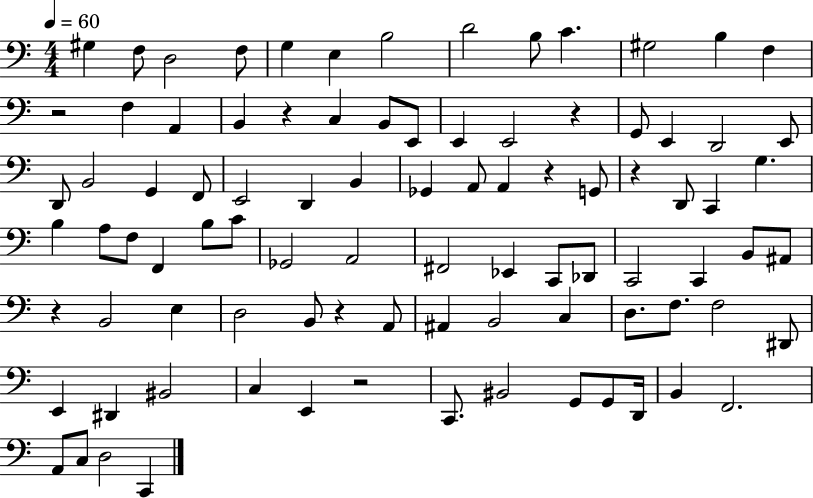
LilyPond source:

{
  \clef bass
  \numericTimeSignature
  \time 4/4
  \key c \major
  \tempo 4 = 60
  gis4 f8 d2 f8 | g4 e4 b2 | d'2 b8 c'4. | gis2 b4 f4 | \break r2 f4 a,4 | b,4 r4 c4 b,8 e,8 | e,4 e,2 r4 | g,8 e,4 d,2 e,8 | \break d,8 b,2 g,4 f,8 | e,2 d,4 b,4 | ges,4 a,8 a,4 r4 g,8 | r4 d,8 c,4 g4. | \break b4 a8 f8 f,4 b8 c'8 | ges,2 a,2 | fis,2 ees,4 c,8 des,8 | c,2 c,4 b,8 ais,8 | \break r4 b,2 e4 | d2 b,8 r4 a,8 | ais,4 b,2 c4 | d8. f8. f2 dis,8 | \break e,4 dis,4 bis,2 | c4 e,4 r2 | c,8. bis,2 g,8 g,8 d,16 | b,4 f,2. | \break a,8 c8 d2 c,4 | \bar "|."
}